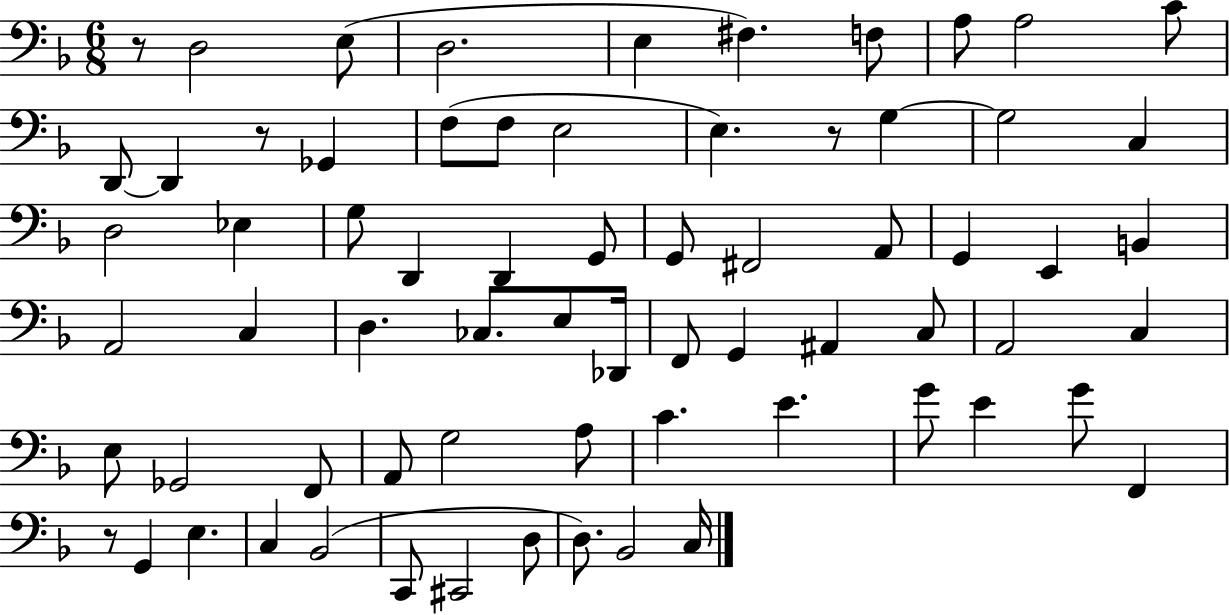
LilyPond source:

{
  \clef bass
  \numericTimeSignature
  \time 6/8
  \key f \major
  r8 d2 e8( | d2. | e4 fis4.) f8 | a8 a2 c'8 | \break d,8~ d,4 r8 ges,4 | f8( f8 e2 | e4.) r8 g4~ | g2 c4 | \break d2 ees4 | g8 d,4 d,4 g,8 | g,8 fis,2 a,8 | g,4 e,4 b,4 | \break a,2 c4 | d4. ces8. e8 des,16 | f,8 g,4 ais,4 c8 | a,2 c4 | \break e8 ges,2 f,8 | a,8 g2 a8 | c'4. e'4. | g'8 e'4 g'8 f,4 | \break r8 g,4 e4. | c4 bes,2( | c,8 cis,2 d8 | d8.) bes,2 c16 | \break \bar "|."
}